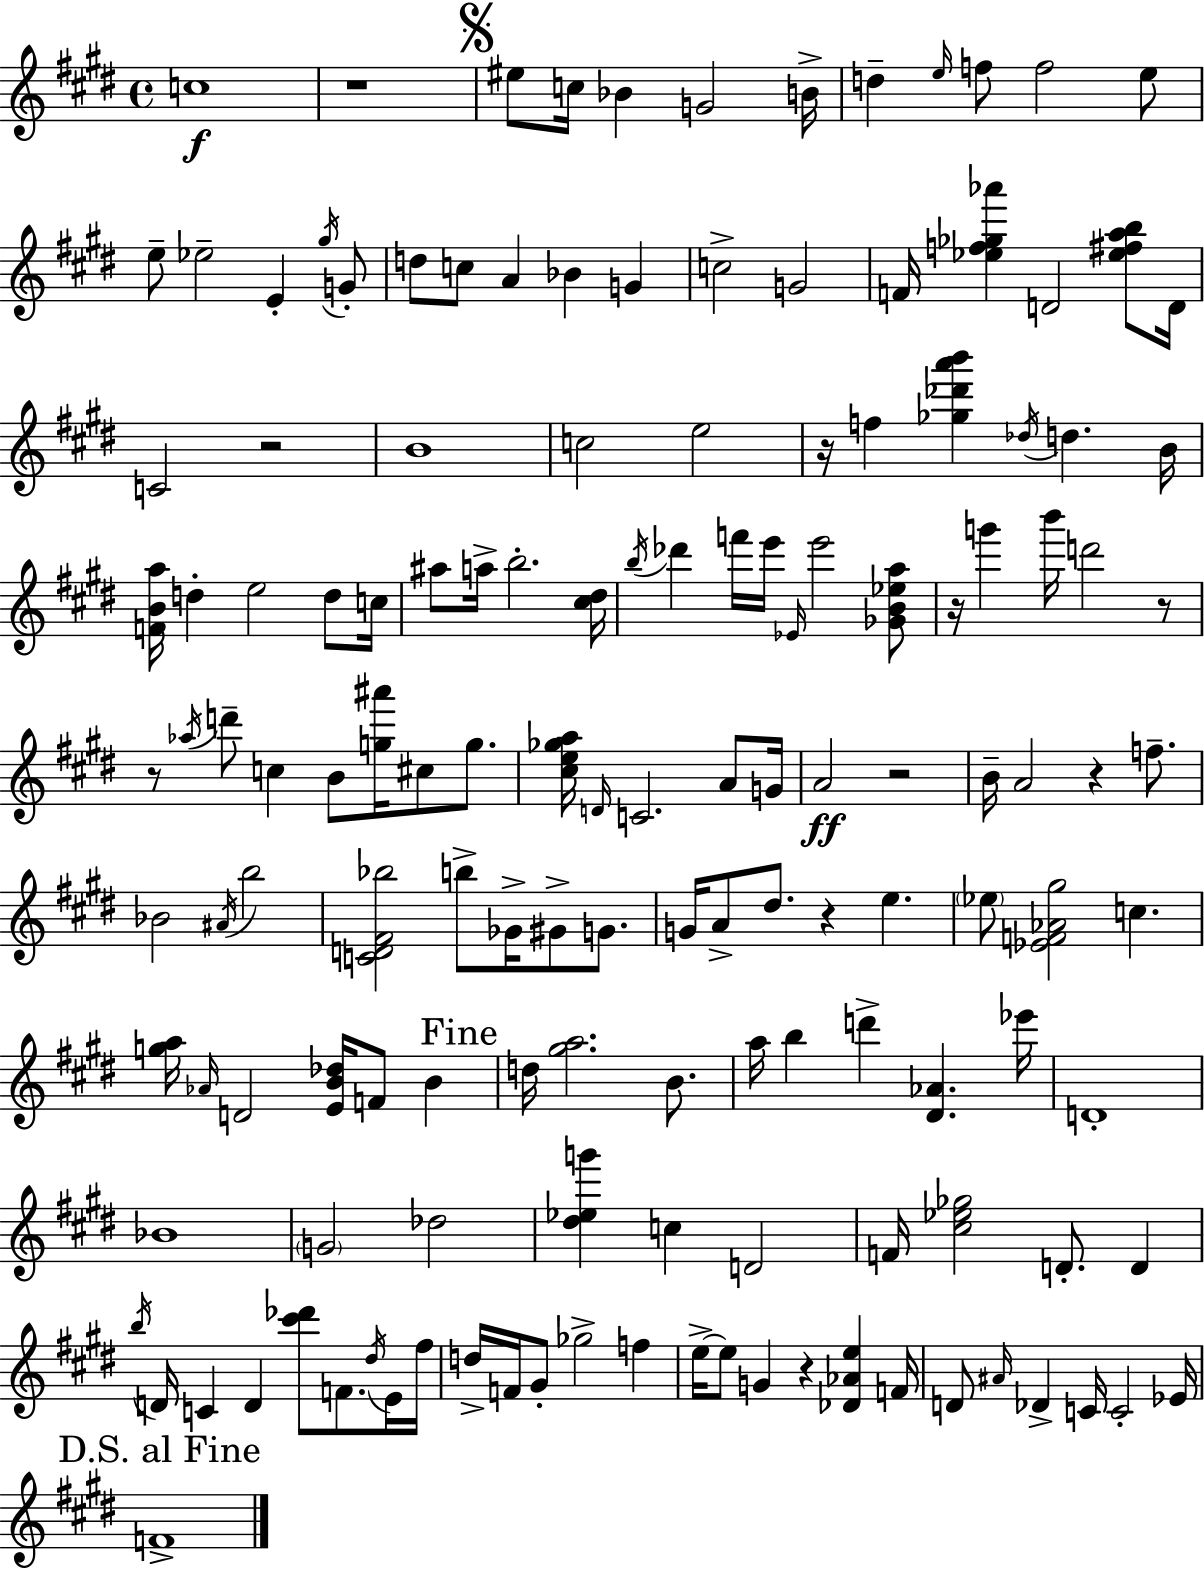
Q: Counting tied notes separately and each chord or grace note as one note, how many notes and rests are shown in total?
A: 148